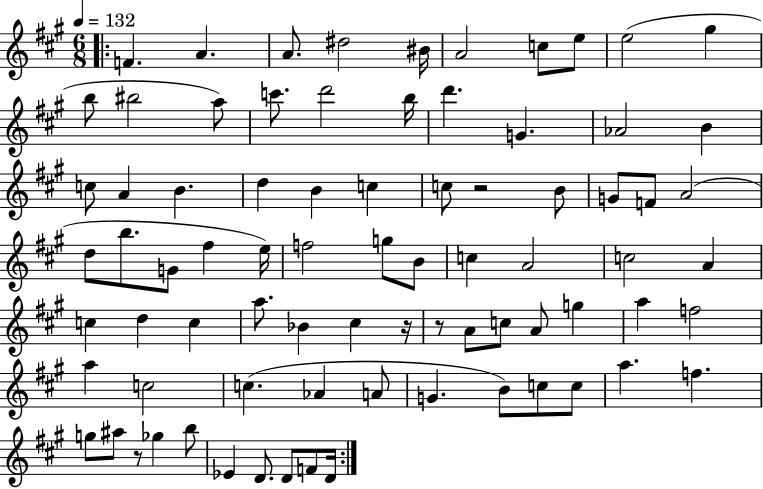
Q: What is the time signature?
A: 6/8